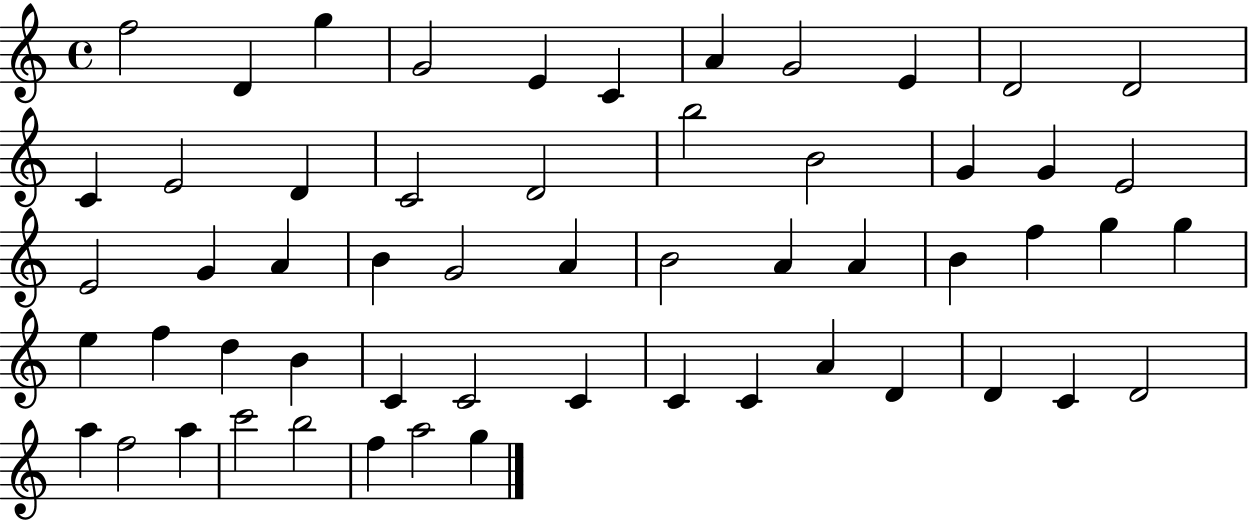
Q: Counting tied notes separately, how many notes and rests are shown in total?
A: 56